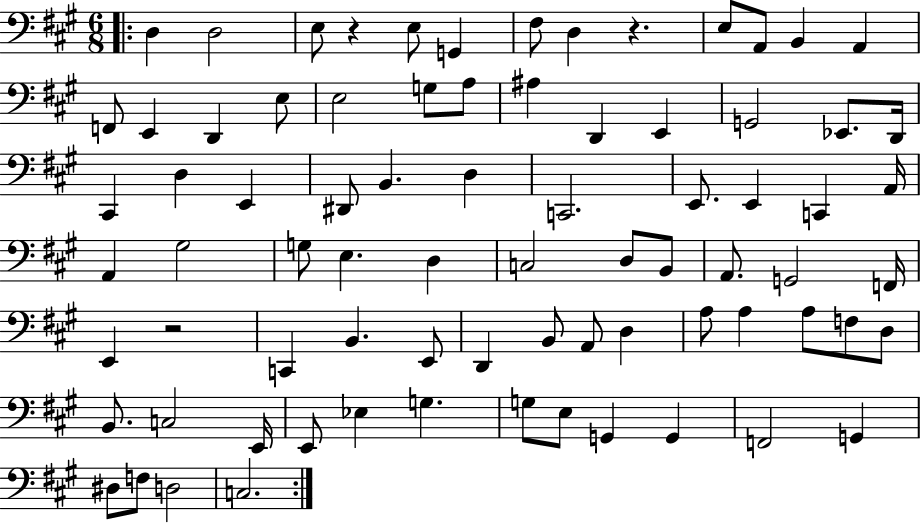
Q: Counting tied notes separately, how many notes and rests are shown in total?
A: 78